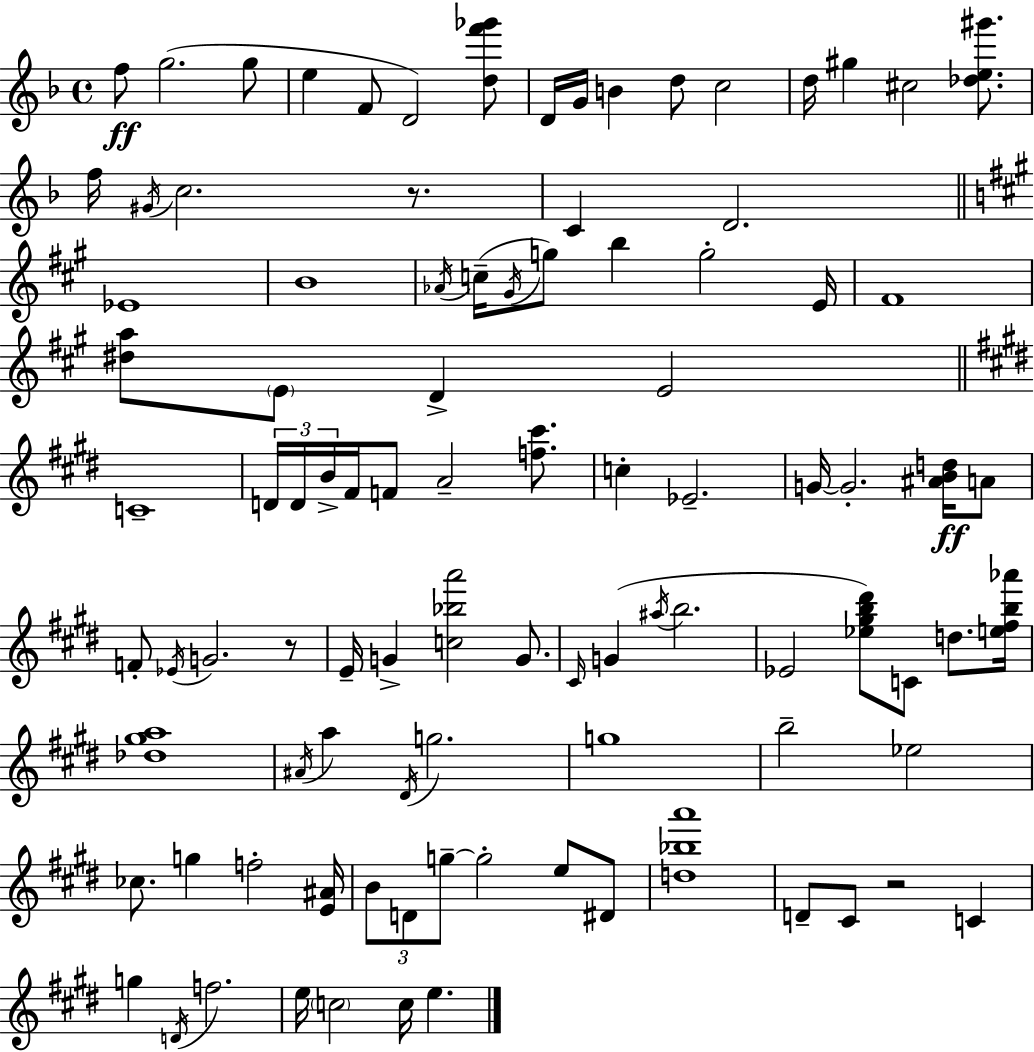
X:1
T:
M:C
L:1/8
K:F
!ff!f (g6 g | e2 F D4) [df'_g'] | D/2 G/2 =B2 d c4 | d/2 ^g2 ^c4 [_de^g']3/2 |
f/2 {/^G/2} c6 z3/2 | C2 D6 ||
K:A
_E8 | B8 | {/_A/2} (!tenuto!=c/2 {/G/2} =g) b2 .=g4 E/2 | F8 |
[^da] E !accent!=D2 E4 ||
K:E
!tenuto!=C8 | (3=D/2 =D/2 !accent!B/2 F/2 =F !tenuto!A4 [=fc']3/2 | .=c2 !tenuto!_E6 | =G/2- .=G6 !ff![^AB=d]/2 =A |
.=F {/_E/2} =G6 z | !tenuto!E/2 !accent!=G2 [=c_ba']4 =G3/2 | {C/2} (=G2 {/^a/2} b6 | _E4 [_egbd']) =C =d3/2 [=efb_a']/2 |
[_dga]8 | {/^A/2} =a2 {/D/2} =g6 | =g8 | !tenuto!b4 _e4 |
_c3/2 =g2 .=f4 [E^A]/2 | (3B =D !tenuto!=g- .=g4 e ^D | [=d_ba']8 | !tenuto!=D C z4 =C2 |
=g2 {/=D/2} =f6 | e/2 =c4 =c/2 e3 |]